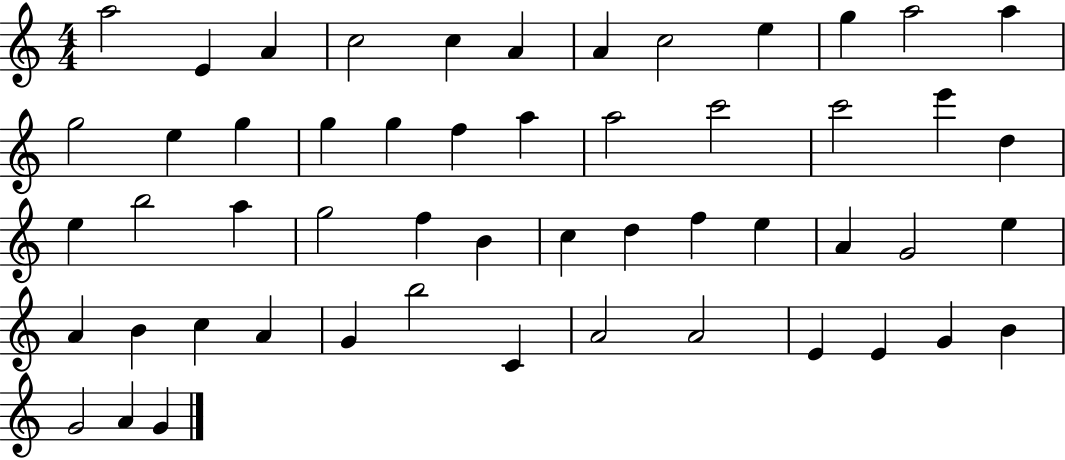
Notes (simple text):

A5/h E4/q A4/q C5/h C5/q A4/q A4/q C5/h E5/q G5/q A5/h A5/q G5/h E5/q G5/q G5/q G5/q F5/q A5/q A5/h C6/h C6/h E6/q D5/q E5/q B5/h A5/q G5/h F5/q B4/q C5/q D5/q F5/q E5/q A4/q G4/h E5/q A4/q B4/q C5/q A4/q G4/q B5/h C4/q A4/h A4/h E4/q E4/q G4/q B4/q G4/h A4/q G4/q